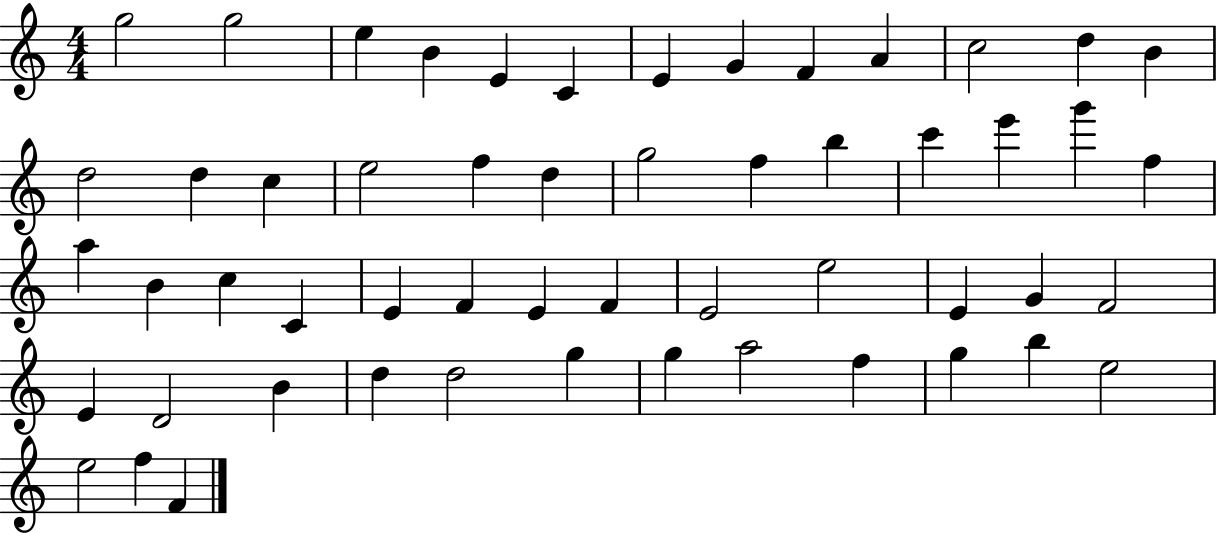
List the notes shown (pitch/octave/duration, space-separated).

G5/h G5/h E5/q B4/q E4/q C4/q E4/q G4/q F4/q A4/q C5/h D5/q B4/q D5/h D5/q C5/q E5/h F5/q D5/q G5/h F5/q B5/q C6/q E6/q G6/q F5/q A5/q B4/q C5/q C4/q E4/q F4/q E4/q F4/q E4/h E5/h E4/q G4/q F4/h E4/q D4/h B4/q D5/q D5/h G5/q G5/q A5/h F5/q G5/q B5/q E5/h E5/h F5/q F4/q